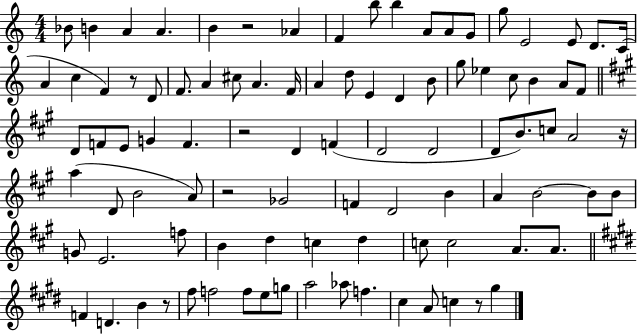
{
  \clef treble
  \numericTimeSignature
  \time 4/4
  \key c \major
  bes'8 b'4 a'4 a'4. | b'4 r2 aes'4 | f'4 b''8 b''4 a'8 a'8 g'8 | g''8 e'2 e'8 d'8. c'16( | \break a'4 c''4 f'4) r8 d'8 | f'8. a'4 cis''8 a'4. f'16 | a'4 d''8 e'4 d'4 b'8 | g''8 ees''4 c''8 b'4 a'8 f'8 | \break \bar "||" \break \key a \major d'8 f'8 e'8 g'4 f'4. | r2 d'4 f'4( | d'2 d'2 | d'8 b'8.) c''8 a'2 r16 | \break a''4( d'8 b'2 a'8) | r2 ges'2 | f'4 d'2 b'4 | a'4 b'2~ b'8 b'8 | \break g'8 e'2. f''8 | b'4 d''4 c''4 d''4 | c''8 c''2 a'8. a'8. | \bar "||" \break \key e \major f'4 d'4. b'4 r8 | fis''8 f''2 f''8 e''8 g''8 | a''2 aes''8 f''4. | cis''4 a'8 c''4 r8 gis''4 | \break \bar "|."
}